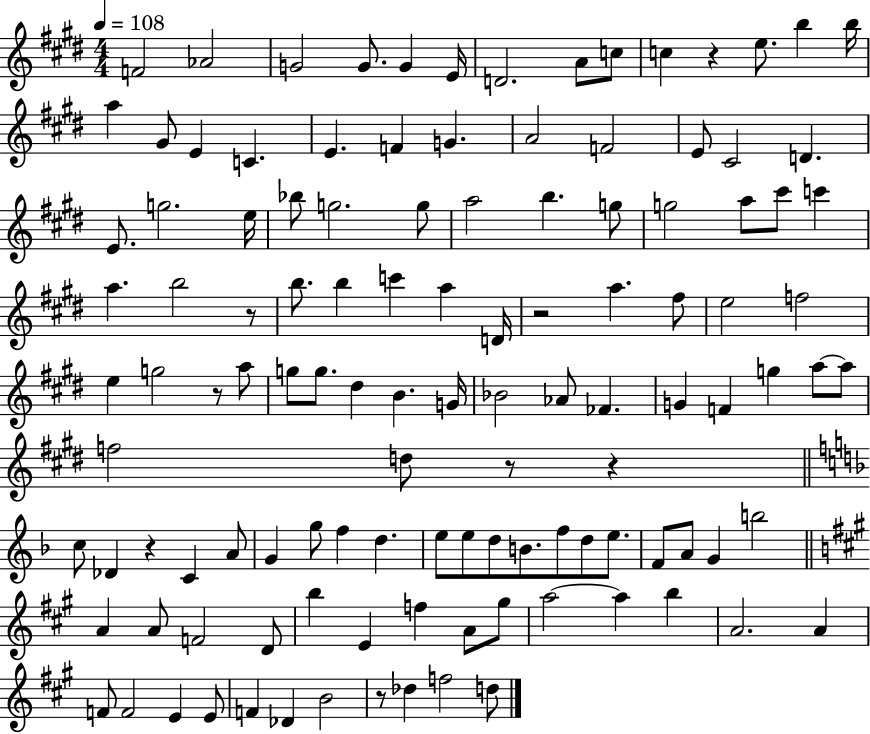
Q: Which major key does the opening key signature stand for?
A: E major